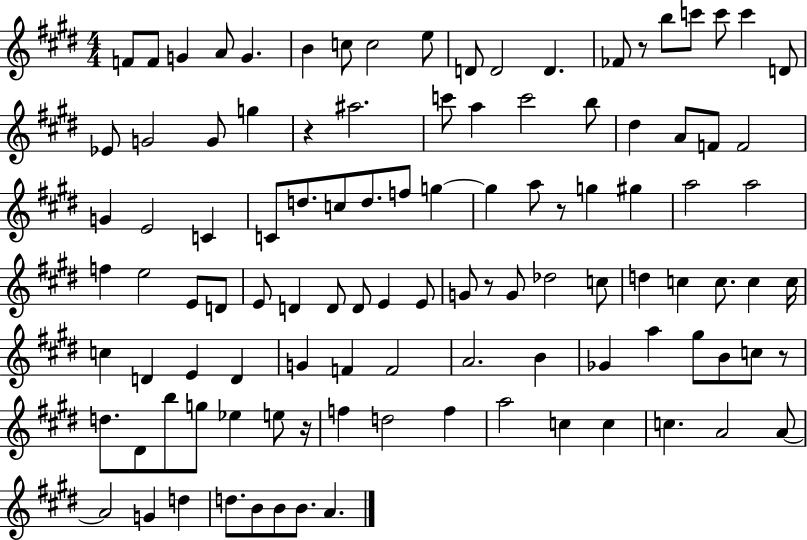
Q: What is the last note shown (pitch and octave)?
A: A4